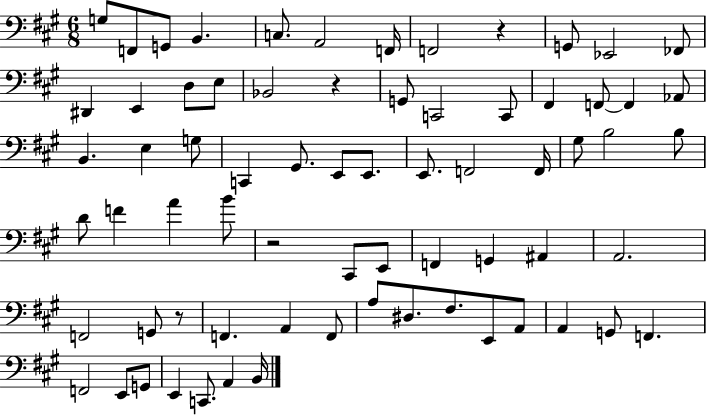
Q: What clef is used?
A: bass